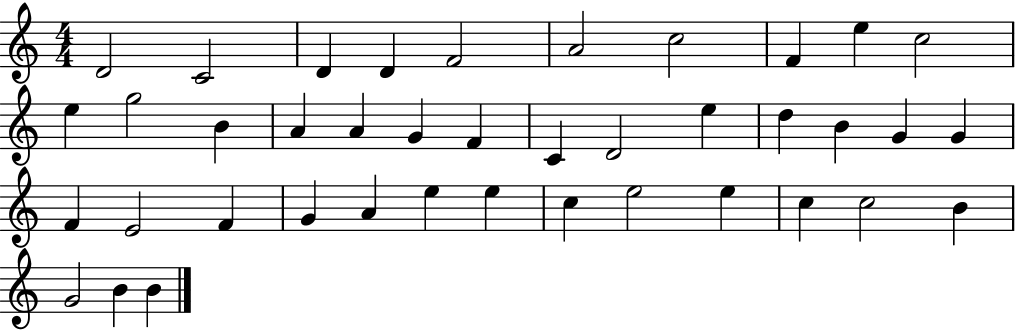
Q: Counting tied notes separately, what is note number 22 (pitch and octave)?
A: B4